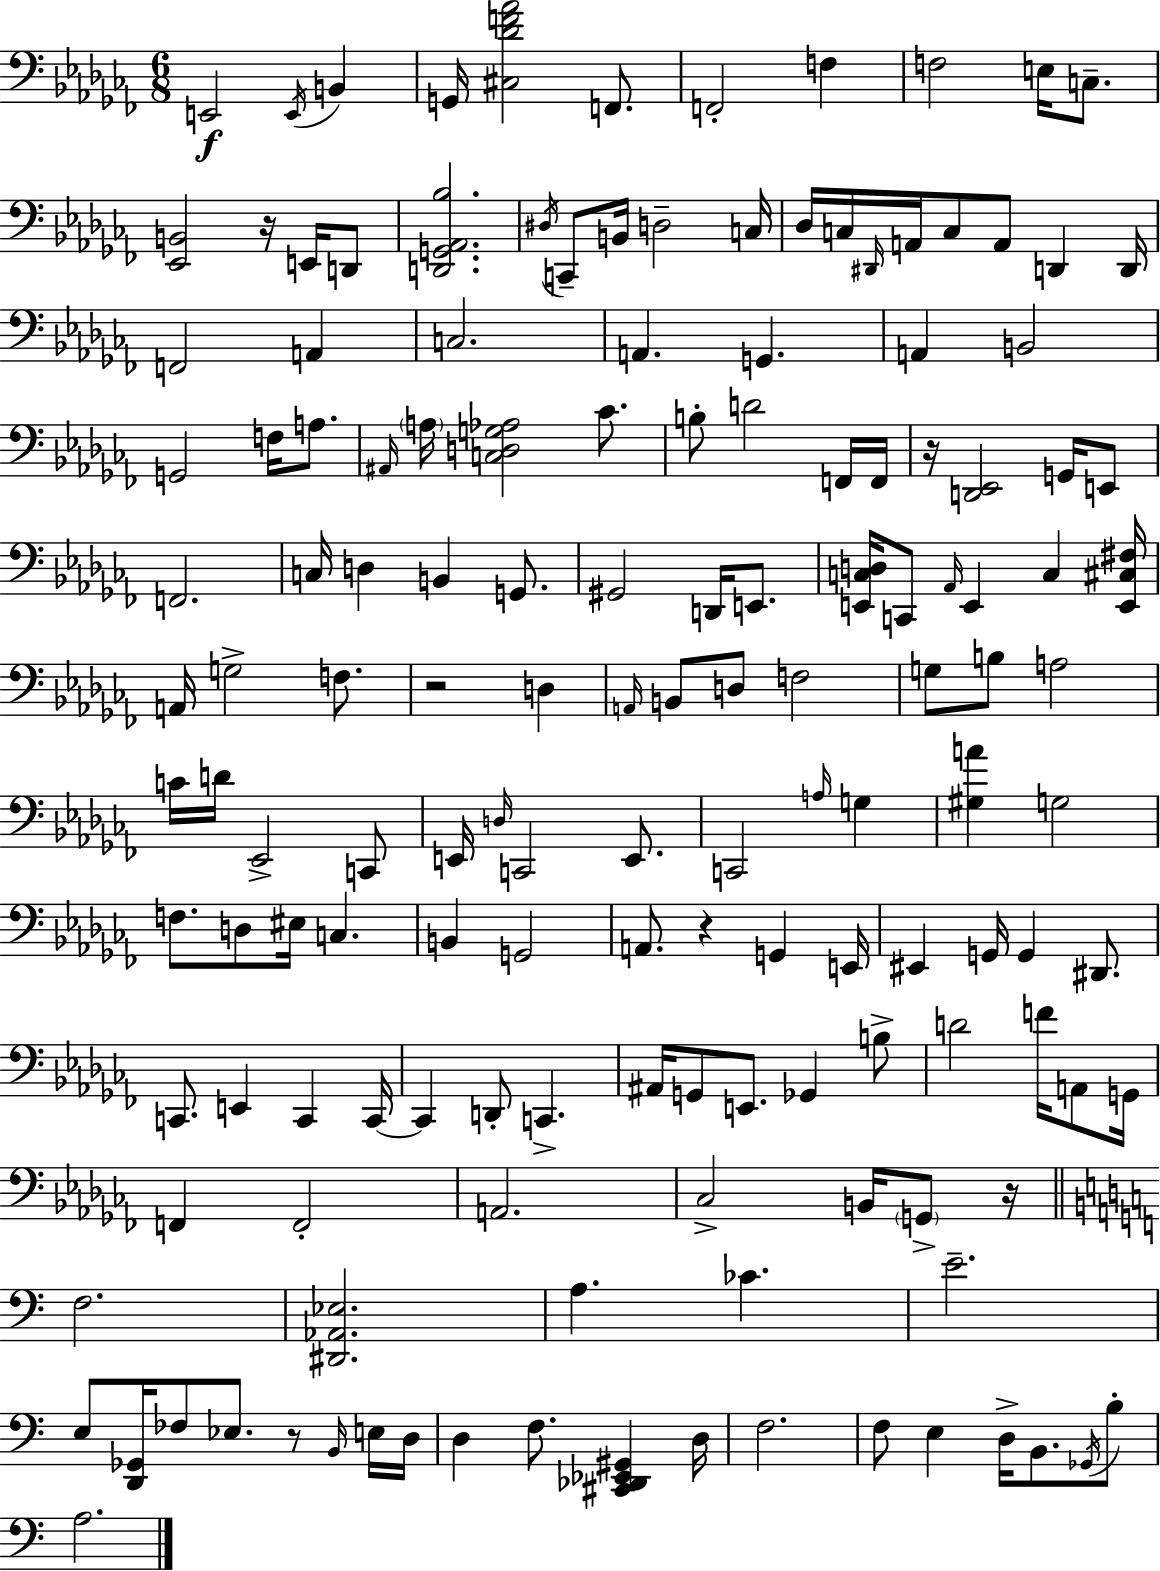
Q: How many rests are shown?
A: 6